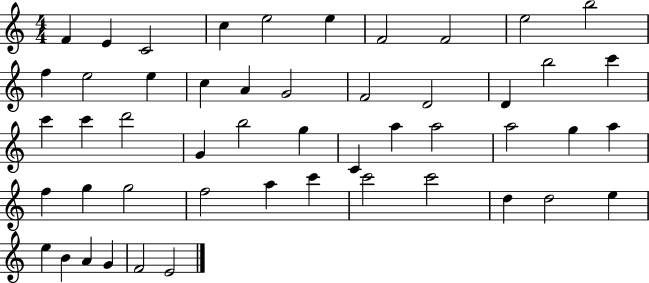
{
  \clef treble
  \numericTimeSignature
  \time 4/4
  \key c \major
  f'4 e'4 c'2 | c''4 e''2 e''4 | f'2 f'2 | e''2 b''2 | \break f''4 e''2 e''4 | c''4 a'4 g'2 | f'2 d'2 | d'4 b''2 c'''4 | \break c'''4 c'''4 d'''2 | g'4 b''2 g''4 | c'4 a''4 a''2 | a''2 g''4 a''4 | \break f''4 g''4 g''2 | f''2 a''4 c'''4 | c'''2 c'''2 | d''4 d''2 e''4 | \break e''4 b'4 a'4 g'4 | f'2 e'2 | \bar "|."
}